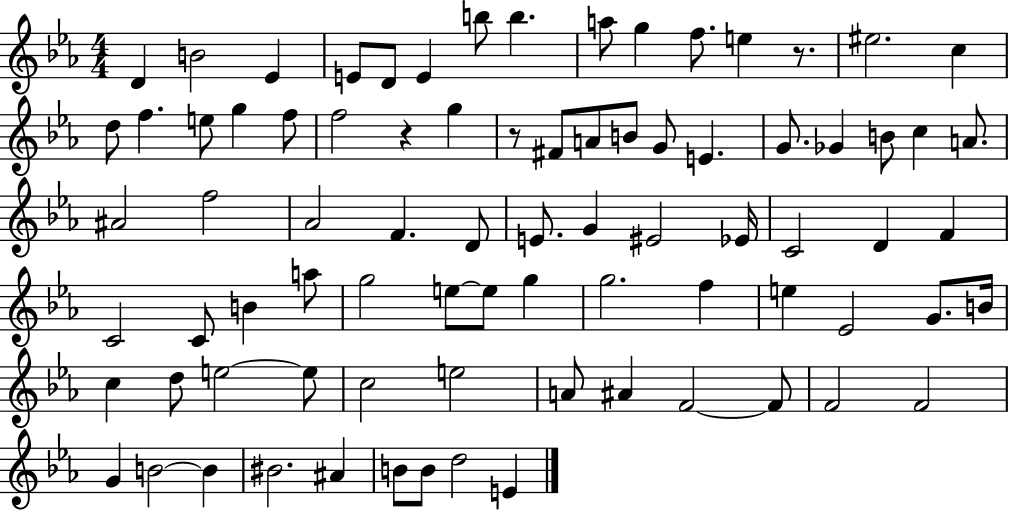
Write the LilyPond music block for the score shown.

{
  \clef treble
  \numericTimeSignature
  \time 4/4
  \key ees \major
  d'4 b'2 ees'4 | e'8 d'8 e'4 b''8 b''4. | a''8 g''4 f''8. e''4 r8. | eis''2. c''4 | \break d''8 f''4. e''8 g''4 f''8 | f''2 r4 g''4 | r8 fis'8 a'8 b'8 g'8 e'4. | g'8. ges'4 b'8 c''4 a'8. | \break ais'2 f''2 | aes'2 f'4. d'8 | e'8. g'4 eis'2 ees'16 | c'2 d'4 f'4 | \break c'2 c'8 b'4 a''8 | g''2 e''8~ e''8 g''4 | g''2. f''4 | e''4 ees'2 g'8. b'16 | \break c''4 d''8 e''2~ e''8 | c''2 e''2 | a'8 ais'4 f'2~ f'8 | f'2 f'2 | \break g'4 b'2~ b'4 | bis'2. ais'4 | b'8 b'8 d''2 e'4 | \bar "|."
}